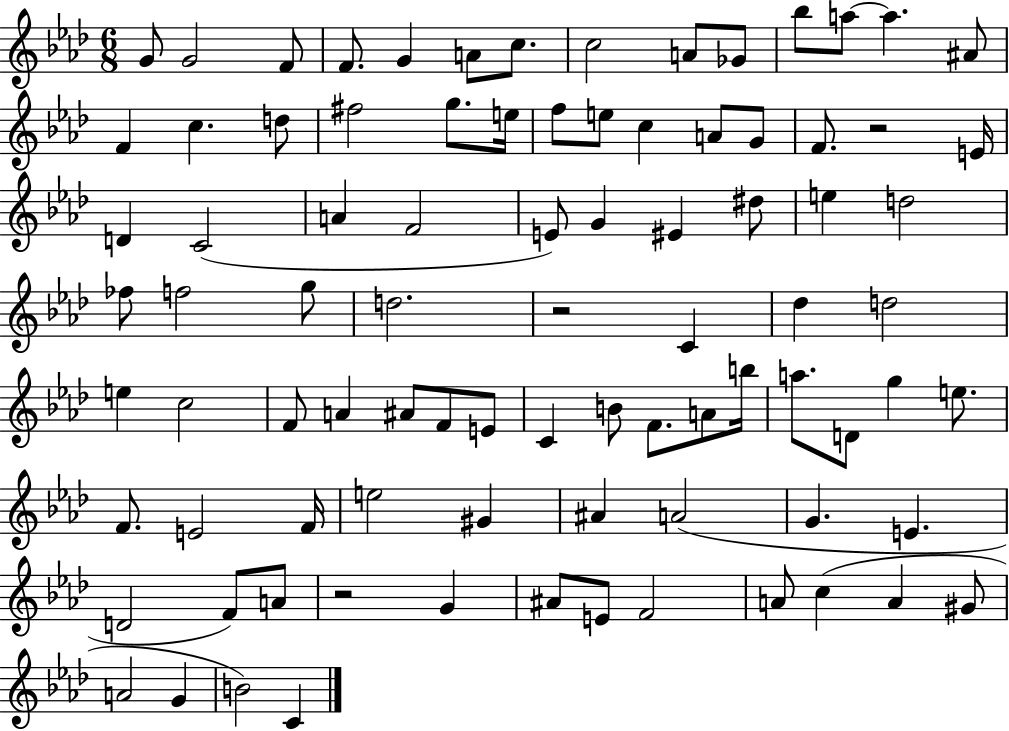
{
  \clef treble
  \numericTimeSignature
  \time 6/8
  \key aes \major
  g'8 g'2 f'8 | f'8. g'4 a'8 c''8. | c''2 a'8 ges'8 | bes''8 a''8~ a''4. ais'8 | \break f'4 c''4. d''8 | fis''2 g''8. e''16 | f''8 e''8 c''4 a'8 g'8 | f'8. r2 e'16 | \break d'4 c'2( | a'4 f'2 | e'8) g'4 eis'4 dis''8 | e''4 d''2 | \break fes''8 f''2 g''8 | d''2. | r2 c'4 | des''4 d''2 | \break e''4 c''2 | f'8 a'4 ais'8 f'8 e'8 | c'4 b'8 f'8. a'8 b''16 | a''8. d'8 g''4 e''8. | \break f'8. e'2 f'16 | e''2 gis'4 | ais'4 a'2( | g'4. e'4. | \break d'2 f'8) a'8 | r2 g'4 | ais'8 e'8 f'2 | a'8 c''4( a'4 gis'8 | \break a'2 g'4 | b'2) c'4 | \bar "|."
}